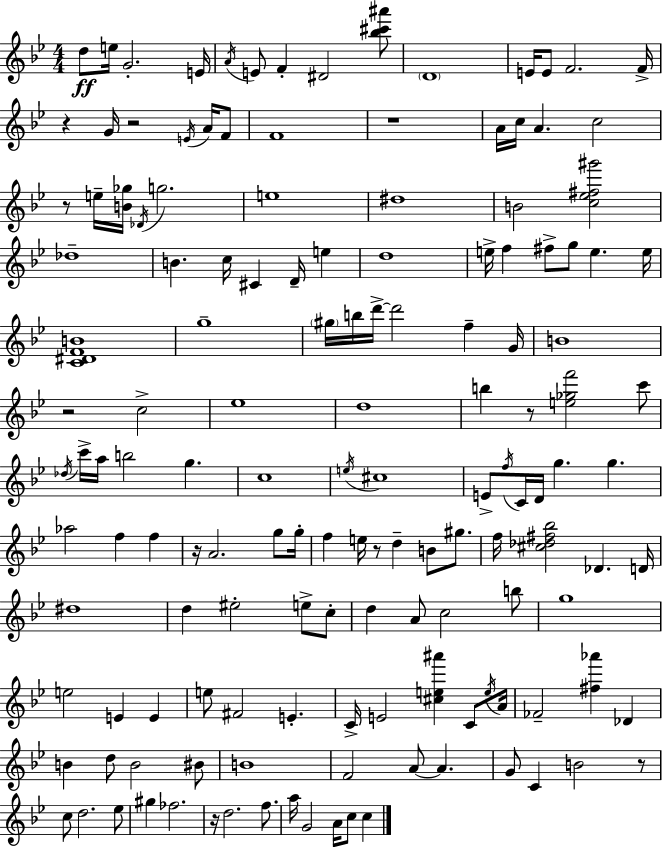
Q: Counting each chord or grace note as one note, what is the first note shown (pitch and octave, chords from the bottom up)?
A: D5